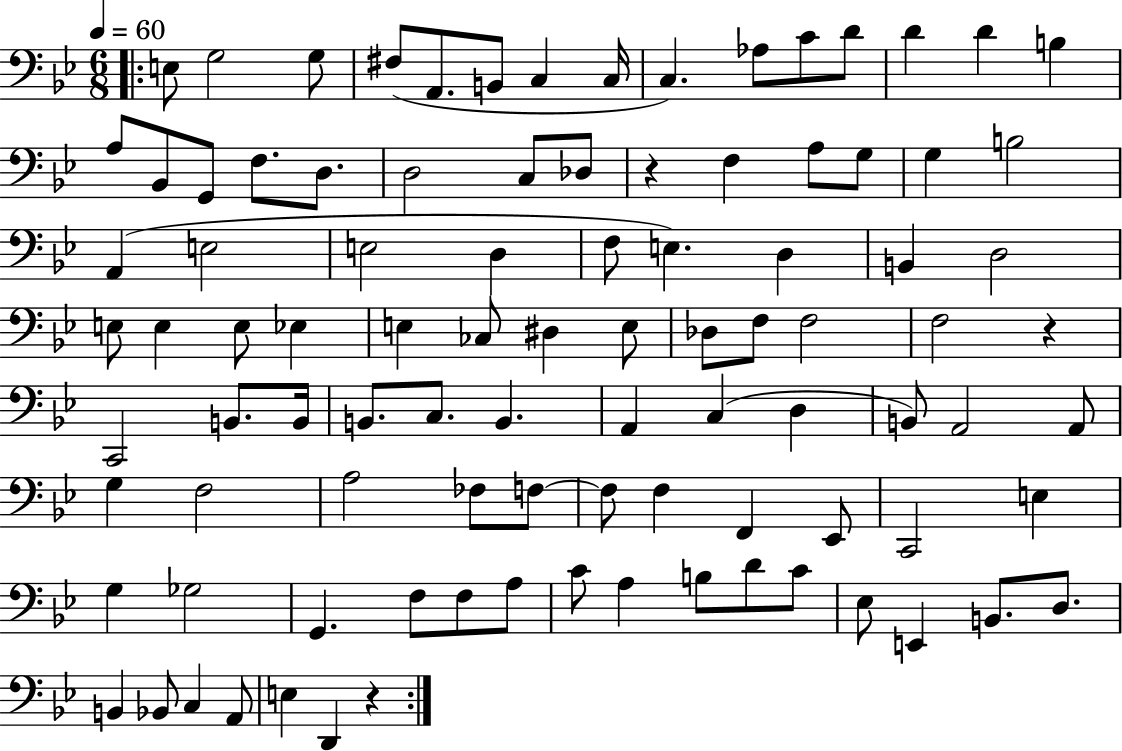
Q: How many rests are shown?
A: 3